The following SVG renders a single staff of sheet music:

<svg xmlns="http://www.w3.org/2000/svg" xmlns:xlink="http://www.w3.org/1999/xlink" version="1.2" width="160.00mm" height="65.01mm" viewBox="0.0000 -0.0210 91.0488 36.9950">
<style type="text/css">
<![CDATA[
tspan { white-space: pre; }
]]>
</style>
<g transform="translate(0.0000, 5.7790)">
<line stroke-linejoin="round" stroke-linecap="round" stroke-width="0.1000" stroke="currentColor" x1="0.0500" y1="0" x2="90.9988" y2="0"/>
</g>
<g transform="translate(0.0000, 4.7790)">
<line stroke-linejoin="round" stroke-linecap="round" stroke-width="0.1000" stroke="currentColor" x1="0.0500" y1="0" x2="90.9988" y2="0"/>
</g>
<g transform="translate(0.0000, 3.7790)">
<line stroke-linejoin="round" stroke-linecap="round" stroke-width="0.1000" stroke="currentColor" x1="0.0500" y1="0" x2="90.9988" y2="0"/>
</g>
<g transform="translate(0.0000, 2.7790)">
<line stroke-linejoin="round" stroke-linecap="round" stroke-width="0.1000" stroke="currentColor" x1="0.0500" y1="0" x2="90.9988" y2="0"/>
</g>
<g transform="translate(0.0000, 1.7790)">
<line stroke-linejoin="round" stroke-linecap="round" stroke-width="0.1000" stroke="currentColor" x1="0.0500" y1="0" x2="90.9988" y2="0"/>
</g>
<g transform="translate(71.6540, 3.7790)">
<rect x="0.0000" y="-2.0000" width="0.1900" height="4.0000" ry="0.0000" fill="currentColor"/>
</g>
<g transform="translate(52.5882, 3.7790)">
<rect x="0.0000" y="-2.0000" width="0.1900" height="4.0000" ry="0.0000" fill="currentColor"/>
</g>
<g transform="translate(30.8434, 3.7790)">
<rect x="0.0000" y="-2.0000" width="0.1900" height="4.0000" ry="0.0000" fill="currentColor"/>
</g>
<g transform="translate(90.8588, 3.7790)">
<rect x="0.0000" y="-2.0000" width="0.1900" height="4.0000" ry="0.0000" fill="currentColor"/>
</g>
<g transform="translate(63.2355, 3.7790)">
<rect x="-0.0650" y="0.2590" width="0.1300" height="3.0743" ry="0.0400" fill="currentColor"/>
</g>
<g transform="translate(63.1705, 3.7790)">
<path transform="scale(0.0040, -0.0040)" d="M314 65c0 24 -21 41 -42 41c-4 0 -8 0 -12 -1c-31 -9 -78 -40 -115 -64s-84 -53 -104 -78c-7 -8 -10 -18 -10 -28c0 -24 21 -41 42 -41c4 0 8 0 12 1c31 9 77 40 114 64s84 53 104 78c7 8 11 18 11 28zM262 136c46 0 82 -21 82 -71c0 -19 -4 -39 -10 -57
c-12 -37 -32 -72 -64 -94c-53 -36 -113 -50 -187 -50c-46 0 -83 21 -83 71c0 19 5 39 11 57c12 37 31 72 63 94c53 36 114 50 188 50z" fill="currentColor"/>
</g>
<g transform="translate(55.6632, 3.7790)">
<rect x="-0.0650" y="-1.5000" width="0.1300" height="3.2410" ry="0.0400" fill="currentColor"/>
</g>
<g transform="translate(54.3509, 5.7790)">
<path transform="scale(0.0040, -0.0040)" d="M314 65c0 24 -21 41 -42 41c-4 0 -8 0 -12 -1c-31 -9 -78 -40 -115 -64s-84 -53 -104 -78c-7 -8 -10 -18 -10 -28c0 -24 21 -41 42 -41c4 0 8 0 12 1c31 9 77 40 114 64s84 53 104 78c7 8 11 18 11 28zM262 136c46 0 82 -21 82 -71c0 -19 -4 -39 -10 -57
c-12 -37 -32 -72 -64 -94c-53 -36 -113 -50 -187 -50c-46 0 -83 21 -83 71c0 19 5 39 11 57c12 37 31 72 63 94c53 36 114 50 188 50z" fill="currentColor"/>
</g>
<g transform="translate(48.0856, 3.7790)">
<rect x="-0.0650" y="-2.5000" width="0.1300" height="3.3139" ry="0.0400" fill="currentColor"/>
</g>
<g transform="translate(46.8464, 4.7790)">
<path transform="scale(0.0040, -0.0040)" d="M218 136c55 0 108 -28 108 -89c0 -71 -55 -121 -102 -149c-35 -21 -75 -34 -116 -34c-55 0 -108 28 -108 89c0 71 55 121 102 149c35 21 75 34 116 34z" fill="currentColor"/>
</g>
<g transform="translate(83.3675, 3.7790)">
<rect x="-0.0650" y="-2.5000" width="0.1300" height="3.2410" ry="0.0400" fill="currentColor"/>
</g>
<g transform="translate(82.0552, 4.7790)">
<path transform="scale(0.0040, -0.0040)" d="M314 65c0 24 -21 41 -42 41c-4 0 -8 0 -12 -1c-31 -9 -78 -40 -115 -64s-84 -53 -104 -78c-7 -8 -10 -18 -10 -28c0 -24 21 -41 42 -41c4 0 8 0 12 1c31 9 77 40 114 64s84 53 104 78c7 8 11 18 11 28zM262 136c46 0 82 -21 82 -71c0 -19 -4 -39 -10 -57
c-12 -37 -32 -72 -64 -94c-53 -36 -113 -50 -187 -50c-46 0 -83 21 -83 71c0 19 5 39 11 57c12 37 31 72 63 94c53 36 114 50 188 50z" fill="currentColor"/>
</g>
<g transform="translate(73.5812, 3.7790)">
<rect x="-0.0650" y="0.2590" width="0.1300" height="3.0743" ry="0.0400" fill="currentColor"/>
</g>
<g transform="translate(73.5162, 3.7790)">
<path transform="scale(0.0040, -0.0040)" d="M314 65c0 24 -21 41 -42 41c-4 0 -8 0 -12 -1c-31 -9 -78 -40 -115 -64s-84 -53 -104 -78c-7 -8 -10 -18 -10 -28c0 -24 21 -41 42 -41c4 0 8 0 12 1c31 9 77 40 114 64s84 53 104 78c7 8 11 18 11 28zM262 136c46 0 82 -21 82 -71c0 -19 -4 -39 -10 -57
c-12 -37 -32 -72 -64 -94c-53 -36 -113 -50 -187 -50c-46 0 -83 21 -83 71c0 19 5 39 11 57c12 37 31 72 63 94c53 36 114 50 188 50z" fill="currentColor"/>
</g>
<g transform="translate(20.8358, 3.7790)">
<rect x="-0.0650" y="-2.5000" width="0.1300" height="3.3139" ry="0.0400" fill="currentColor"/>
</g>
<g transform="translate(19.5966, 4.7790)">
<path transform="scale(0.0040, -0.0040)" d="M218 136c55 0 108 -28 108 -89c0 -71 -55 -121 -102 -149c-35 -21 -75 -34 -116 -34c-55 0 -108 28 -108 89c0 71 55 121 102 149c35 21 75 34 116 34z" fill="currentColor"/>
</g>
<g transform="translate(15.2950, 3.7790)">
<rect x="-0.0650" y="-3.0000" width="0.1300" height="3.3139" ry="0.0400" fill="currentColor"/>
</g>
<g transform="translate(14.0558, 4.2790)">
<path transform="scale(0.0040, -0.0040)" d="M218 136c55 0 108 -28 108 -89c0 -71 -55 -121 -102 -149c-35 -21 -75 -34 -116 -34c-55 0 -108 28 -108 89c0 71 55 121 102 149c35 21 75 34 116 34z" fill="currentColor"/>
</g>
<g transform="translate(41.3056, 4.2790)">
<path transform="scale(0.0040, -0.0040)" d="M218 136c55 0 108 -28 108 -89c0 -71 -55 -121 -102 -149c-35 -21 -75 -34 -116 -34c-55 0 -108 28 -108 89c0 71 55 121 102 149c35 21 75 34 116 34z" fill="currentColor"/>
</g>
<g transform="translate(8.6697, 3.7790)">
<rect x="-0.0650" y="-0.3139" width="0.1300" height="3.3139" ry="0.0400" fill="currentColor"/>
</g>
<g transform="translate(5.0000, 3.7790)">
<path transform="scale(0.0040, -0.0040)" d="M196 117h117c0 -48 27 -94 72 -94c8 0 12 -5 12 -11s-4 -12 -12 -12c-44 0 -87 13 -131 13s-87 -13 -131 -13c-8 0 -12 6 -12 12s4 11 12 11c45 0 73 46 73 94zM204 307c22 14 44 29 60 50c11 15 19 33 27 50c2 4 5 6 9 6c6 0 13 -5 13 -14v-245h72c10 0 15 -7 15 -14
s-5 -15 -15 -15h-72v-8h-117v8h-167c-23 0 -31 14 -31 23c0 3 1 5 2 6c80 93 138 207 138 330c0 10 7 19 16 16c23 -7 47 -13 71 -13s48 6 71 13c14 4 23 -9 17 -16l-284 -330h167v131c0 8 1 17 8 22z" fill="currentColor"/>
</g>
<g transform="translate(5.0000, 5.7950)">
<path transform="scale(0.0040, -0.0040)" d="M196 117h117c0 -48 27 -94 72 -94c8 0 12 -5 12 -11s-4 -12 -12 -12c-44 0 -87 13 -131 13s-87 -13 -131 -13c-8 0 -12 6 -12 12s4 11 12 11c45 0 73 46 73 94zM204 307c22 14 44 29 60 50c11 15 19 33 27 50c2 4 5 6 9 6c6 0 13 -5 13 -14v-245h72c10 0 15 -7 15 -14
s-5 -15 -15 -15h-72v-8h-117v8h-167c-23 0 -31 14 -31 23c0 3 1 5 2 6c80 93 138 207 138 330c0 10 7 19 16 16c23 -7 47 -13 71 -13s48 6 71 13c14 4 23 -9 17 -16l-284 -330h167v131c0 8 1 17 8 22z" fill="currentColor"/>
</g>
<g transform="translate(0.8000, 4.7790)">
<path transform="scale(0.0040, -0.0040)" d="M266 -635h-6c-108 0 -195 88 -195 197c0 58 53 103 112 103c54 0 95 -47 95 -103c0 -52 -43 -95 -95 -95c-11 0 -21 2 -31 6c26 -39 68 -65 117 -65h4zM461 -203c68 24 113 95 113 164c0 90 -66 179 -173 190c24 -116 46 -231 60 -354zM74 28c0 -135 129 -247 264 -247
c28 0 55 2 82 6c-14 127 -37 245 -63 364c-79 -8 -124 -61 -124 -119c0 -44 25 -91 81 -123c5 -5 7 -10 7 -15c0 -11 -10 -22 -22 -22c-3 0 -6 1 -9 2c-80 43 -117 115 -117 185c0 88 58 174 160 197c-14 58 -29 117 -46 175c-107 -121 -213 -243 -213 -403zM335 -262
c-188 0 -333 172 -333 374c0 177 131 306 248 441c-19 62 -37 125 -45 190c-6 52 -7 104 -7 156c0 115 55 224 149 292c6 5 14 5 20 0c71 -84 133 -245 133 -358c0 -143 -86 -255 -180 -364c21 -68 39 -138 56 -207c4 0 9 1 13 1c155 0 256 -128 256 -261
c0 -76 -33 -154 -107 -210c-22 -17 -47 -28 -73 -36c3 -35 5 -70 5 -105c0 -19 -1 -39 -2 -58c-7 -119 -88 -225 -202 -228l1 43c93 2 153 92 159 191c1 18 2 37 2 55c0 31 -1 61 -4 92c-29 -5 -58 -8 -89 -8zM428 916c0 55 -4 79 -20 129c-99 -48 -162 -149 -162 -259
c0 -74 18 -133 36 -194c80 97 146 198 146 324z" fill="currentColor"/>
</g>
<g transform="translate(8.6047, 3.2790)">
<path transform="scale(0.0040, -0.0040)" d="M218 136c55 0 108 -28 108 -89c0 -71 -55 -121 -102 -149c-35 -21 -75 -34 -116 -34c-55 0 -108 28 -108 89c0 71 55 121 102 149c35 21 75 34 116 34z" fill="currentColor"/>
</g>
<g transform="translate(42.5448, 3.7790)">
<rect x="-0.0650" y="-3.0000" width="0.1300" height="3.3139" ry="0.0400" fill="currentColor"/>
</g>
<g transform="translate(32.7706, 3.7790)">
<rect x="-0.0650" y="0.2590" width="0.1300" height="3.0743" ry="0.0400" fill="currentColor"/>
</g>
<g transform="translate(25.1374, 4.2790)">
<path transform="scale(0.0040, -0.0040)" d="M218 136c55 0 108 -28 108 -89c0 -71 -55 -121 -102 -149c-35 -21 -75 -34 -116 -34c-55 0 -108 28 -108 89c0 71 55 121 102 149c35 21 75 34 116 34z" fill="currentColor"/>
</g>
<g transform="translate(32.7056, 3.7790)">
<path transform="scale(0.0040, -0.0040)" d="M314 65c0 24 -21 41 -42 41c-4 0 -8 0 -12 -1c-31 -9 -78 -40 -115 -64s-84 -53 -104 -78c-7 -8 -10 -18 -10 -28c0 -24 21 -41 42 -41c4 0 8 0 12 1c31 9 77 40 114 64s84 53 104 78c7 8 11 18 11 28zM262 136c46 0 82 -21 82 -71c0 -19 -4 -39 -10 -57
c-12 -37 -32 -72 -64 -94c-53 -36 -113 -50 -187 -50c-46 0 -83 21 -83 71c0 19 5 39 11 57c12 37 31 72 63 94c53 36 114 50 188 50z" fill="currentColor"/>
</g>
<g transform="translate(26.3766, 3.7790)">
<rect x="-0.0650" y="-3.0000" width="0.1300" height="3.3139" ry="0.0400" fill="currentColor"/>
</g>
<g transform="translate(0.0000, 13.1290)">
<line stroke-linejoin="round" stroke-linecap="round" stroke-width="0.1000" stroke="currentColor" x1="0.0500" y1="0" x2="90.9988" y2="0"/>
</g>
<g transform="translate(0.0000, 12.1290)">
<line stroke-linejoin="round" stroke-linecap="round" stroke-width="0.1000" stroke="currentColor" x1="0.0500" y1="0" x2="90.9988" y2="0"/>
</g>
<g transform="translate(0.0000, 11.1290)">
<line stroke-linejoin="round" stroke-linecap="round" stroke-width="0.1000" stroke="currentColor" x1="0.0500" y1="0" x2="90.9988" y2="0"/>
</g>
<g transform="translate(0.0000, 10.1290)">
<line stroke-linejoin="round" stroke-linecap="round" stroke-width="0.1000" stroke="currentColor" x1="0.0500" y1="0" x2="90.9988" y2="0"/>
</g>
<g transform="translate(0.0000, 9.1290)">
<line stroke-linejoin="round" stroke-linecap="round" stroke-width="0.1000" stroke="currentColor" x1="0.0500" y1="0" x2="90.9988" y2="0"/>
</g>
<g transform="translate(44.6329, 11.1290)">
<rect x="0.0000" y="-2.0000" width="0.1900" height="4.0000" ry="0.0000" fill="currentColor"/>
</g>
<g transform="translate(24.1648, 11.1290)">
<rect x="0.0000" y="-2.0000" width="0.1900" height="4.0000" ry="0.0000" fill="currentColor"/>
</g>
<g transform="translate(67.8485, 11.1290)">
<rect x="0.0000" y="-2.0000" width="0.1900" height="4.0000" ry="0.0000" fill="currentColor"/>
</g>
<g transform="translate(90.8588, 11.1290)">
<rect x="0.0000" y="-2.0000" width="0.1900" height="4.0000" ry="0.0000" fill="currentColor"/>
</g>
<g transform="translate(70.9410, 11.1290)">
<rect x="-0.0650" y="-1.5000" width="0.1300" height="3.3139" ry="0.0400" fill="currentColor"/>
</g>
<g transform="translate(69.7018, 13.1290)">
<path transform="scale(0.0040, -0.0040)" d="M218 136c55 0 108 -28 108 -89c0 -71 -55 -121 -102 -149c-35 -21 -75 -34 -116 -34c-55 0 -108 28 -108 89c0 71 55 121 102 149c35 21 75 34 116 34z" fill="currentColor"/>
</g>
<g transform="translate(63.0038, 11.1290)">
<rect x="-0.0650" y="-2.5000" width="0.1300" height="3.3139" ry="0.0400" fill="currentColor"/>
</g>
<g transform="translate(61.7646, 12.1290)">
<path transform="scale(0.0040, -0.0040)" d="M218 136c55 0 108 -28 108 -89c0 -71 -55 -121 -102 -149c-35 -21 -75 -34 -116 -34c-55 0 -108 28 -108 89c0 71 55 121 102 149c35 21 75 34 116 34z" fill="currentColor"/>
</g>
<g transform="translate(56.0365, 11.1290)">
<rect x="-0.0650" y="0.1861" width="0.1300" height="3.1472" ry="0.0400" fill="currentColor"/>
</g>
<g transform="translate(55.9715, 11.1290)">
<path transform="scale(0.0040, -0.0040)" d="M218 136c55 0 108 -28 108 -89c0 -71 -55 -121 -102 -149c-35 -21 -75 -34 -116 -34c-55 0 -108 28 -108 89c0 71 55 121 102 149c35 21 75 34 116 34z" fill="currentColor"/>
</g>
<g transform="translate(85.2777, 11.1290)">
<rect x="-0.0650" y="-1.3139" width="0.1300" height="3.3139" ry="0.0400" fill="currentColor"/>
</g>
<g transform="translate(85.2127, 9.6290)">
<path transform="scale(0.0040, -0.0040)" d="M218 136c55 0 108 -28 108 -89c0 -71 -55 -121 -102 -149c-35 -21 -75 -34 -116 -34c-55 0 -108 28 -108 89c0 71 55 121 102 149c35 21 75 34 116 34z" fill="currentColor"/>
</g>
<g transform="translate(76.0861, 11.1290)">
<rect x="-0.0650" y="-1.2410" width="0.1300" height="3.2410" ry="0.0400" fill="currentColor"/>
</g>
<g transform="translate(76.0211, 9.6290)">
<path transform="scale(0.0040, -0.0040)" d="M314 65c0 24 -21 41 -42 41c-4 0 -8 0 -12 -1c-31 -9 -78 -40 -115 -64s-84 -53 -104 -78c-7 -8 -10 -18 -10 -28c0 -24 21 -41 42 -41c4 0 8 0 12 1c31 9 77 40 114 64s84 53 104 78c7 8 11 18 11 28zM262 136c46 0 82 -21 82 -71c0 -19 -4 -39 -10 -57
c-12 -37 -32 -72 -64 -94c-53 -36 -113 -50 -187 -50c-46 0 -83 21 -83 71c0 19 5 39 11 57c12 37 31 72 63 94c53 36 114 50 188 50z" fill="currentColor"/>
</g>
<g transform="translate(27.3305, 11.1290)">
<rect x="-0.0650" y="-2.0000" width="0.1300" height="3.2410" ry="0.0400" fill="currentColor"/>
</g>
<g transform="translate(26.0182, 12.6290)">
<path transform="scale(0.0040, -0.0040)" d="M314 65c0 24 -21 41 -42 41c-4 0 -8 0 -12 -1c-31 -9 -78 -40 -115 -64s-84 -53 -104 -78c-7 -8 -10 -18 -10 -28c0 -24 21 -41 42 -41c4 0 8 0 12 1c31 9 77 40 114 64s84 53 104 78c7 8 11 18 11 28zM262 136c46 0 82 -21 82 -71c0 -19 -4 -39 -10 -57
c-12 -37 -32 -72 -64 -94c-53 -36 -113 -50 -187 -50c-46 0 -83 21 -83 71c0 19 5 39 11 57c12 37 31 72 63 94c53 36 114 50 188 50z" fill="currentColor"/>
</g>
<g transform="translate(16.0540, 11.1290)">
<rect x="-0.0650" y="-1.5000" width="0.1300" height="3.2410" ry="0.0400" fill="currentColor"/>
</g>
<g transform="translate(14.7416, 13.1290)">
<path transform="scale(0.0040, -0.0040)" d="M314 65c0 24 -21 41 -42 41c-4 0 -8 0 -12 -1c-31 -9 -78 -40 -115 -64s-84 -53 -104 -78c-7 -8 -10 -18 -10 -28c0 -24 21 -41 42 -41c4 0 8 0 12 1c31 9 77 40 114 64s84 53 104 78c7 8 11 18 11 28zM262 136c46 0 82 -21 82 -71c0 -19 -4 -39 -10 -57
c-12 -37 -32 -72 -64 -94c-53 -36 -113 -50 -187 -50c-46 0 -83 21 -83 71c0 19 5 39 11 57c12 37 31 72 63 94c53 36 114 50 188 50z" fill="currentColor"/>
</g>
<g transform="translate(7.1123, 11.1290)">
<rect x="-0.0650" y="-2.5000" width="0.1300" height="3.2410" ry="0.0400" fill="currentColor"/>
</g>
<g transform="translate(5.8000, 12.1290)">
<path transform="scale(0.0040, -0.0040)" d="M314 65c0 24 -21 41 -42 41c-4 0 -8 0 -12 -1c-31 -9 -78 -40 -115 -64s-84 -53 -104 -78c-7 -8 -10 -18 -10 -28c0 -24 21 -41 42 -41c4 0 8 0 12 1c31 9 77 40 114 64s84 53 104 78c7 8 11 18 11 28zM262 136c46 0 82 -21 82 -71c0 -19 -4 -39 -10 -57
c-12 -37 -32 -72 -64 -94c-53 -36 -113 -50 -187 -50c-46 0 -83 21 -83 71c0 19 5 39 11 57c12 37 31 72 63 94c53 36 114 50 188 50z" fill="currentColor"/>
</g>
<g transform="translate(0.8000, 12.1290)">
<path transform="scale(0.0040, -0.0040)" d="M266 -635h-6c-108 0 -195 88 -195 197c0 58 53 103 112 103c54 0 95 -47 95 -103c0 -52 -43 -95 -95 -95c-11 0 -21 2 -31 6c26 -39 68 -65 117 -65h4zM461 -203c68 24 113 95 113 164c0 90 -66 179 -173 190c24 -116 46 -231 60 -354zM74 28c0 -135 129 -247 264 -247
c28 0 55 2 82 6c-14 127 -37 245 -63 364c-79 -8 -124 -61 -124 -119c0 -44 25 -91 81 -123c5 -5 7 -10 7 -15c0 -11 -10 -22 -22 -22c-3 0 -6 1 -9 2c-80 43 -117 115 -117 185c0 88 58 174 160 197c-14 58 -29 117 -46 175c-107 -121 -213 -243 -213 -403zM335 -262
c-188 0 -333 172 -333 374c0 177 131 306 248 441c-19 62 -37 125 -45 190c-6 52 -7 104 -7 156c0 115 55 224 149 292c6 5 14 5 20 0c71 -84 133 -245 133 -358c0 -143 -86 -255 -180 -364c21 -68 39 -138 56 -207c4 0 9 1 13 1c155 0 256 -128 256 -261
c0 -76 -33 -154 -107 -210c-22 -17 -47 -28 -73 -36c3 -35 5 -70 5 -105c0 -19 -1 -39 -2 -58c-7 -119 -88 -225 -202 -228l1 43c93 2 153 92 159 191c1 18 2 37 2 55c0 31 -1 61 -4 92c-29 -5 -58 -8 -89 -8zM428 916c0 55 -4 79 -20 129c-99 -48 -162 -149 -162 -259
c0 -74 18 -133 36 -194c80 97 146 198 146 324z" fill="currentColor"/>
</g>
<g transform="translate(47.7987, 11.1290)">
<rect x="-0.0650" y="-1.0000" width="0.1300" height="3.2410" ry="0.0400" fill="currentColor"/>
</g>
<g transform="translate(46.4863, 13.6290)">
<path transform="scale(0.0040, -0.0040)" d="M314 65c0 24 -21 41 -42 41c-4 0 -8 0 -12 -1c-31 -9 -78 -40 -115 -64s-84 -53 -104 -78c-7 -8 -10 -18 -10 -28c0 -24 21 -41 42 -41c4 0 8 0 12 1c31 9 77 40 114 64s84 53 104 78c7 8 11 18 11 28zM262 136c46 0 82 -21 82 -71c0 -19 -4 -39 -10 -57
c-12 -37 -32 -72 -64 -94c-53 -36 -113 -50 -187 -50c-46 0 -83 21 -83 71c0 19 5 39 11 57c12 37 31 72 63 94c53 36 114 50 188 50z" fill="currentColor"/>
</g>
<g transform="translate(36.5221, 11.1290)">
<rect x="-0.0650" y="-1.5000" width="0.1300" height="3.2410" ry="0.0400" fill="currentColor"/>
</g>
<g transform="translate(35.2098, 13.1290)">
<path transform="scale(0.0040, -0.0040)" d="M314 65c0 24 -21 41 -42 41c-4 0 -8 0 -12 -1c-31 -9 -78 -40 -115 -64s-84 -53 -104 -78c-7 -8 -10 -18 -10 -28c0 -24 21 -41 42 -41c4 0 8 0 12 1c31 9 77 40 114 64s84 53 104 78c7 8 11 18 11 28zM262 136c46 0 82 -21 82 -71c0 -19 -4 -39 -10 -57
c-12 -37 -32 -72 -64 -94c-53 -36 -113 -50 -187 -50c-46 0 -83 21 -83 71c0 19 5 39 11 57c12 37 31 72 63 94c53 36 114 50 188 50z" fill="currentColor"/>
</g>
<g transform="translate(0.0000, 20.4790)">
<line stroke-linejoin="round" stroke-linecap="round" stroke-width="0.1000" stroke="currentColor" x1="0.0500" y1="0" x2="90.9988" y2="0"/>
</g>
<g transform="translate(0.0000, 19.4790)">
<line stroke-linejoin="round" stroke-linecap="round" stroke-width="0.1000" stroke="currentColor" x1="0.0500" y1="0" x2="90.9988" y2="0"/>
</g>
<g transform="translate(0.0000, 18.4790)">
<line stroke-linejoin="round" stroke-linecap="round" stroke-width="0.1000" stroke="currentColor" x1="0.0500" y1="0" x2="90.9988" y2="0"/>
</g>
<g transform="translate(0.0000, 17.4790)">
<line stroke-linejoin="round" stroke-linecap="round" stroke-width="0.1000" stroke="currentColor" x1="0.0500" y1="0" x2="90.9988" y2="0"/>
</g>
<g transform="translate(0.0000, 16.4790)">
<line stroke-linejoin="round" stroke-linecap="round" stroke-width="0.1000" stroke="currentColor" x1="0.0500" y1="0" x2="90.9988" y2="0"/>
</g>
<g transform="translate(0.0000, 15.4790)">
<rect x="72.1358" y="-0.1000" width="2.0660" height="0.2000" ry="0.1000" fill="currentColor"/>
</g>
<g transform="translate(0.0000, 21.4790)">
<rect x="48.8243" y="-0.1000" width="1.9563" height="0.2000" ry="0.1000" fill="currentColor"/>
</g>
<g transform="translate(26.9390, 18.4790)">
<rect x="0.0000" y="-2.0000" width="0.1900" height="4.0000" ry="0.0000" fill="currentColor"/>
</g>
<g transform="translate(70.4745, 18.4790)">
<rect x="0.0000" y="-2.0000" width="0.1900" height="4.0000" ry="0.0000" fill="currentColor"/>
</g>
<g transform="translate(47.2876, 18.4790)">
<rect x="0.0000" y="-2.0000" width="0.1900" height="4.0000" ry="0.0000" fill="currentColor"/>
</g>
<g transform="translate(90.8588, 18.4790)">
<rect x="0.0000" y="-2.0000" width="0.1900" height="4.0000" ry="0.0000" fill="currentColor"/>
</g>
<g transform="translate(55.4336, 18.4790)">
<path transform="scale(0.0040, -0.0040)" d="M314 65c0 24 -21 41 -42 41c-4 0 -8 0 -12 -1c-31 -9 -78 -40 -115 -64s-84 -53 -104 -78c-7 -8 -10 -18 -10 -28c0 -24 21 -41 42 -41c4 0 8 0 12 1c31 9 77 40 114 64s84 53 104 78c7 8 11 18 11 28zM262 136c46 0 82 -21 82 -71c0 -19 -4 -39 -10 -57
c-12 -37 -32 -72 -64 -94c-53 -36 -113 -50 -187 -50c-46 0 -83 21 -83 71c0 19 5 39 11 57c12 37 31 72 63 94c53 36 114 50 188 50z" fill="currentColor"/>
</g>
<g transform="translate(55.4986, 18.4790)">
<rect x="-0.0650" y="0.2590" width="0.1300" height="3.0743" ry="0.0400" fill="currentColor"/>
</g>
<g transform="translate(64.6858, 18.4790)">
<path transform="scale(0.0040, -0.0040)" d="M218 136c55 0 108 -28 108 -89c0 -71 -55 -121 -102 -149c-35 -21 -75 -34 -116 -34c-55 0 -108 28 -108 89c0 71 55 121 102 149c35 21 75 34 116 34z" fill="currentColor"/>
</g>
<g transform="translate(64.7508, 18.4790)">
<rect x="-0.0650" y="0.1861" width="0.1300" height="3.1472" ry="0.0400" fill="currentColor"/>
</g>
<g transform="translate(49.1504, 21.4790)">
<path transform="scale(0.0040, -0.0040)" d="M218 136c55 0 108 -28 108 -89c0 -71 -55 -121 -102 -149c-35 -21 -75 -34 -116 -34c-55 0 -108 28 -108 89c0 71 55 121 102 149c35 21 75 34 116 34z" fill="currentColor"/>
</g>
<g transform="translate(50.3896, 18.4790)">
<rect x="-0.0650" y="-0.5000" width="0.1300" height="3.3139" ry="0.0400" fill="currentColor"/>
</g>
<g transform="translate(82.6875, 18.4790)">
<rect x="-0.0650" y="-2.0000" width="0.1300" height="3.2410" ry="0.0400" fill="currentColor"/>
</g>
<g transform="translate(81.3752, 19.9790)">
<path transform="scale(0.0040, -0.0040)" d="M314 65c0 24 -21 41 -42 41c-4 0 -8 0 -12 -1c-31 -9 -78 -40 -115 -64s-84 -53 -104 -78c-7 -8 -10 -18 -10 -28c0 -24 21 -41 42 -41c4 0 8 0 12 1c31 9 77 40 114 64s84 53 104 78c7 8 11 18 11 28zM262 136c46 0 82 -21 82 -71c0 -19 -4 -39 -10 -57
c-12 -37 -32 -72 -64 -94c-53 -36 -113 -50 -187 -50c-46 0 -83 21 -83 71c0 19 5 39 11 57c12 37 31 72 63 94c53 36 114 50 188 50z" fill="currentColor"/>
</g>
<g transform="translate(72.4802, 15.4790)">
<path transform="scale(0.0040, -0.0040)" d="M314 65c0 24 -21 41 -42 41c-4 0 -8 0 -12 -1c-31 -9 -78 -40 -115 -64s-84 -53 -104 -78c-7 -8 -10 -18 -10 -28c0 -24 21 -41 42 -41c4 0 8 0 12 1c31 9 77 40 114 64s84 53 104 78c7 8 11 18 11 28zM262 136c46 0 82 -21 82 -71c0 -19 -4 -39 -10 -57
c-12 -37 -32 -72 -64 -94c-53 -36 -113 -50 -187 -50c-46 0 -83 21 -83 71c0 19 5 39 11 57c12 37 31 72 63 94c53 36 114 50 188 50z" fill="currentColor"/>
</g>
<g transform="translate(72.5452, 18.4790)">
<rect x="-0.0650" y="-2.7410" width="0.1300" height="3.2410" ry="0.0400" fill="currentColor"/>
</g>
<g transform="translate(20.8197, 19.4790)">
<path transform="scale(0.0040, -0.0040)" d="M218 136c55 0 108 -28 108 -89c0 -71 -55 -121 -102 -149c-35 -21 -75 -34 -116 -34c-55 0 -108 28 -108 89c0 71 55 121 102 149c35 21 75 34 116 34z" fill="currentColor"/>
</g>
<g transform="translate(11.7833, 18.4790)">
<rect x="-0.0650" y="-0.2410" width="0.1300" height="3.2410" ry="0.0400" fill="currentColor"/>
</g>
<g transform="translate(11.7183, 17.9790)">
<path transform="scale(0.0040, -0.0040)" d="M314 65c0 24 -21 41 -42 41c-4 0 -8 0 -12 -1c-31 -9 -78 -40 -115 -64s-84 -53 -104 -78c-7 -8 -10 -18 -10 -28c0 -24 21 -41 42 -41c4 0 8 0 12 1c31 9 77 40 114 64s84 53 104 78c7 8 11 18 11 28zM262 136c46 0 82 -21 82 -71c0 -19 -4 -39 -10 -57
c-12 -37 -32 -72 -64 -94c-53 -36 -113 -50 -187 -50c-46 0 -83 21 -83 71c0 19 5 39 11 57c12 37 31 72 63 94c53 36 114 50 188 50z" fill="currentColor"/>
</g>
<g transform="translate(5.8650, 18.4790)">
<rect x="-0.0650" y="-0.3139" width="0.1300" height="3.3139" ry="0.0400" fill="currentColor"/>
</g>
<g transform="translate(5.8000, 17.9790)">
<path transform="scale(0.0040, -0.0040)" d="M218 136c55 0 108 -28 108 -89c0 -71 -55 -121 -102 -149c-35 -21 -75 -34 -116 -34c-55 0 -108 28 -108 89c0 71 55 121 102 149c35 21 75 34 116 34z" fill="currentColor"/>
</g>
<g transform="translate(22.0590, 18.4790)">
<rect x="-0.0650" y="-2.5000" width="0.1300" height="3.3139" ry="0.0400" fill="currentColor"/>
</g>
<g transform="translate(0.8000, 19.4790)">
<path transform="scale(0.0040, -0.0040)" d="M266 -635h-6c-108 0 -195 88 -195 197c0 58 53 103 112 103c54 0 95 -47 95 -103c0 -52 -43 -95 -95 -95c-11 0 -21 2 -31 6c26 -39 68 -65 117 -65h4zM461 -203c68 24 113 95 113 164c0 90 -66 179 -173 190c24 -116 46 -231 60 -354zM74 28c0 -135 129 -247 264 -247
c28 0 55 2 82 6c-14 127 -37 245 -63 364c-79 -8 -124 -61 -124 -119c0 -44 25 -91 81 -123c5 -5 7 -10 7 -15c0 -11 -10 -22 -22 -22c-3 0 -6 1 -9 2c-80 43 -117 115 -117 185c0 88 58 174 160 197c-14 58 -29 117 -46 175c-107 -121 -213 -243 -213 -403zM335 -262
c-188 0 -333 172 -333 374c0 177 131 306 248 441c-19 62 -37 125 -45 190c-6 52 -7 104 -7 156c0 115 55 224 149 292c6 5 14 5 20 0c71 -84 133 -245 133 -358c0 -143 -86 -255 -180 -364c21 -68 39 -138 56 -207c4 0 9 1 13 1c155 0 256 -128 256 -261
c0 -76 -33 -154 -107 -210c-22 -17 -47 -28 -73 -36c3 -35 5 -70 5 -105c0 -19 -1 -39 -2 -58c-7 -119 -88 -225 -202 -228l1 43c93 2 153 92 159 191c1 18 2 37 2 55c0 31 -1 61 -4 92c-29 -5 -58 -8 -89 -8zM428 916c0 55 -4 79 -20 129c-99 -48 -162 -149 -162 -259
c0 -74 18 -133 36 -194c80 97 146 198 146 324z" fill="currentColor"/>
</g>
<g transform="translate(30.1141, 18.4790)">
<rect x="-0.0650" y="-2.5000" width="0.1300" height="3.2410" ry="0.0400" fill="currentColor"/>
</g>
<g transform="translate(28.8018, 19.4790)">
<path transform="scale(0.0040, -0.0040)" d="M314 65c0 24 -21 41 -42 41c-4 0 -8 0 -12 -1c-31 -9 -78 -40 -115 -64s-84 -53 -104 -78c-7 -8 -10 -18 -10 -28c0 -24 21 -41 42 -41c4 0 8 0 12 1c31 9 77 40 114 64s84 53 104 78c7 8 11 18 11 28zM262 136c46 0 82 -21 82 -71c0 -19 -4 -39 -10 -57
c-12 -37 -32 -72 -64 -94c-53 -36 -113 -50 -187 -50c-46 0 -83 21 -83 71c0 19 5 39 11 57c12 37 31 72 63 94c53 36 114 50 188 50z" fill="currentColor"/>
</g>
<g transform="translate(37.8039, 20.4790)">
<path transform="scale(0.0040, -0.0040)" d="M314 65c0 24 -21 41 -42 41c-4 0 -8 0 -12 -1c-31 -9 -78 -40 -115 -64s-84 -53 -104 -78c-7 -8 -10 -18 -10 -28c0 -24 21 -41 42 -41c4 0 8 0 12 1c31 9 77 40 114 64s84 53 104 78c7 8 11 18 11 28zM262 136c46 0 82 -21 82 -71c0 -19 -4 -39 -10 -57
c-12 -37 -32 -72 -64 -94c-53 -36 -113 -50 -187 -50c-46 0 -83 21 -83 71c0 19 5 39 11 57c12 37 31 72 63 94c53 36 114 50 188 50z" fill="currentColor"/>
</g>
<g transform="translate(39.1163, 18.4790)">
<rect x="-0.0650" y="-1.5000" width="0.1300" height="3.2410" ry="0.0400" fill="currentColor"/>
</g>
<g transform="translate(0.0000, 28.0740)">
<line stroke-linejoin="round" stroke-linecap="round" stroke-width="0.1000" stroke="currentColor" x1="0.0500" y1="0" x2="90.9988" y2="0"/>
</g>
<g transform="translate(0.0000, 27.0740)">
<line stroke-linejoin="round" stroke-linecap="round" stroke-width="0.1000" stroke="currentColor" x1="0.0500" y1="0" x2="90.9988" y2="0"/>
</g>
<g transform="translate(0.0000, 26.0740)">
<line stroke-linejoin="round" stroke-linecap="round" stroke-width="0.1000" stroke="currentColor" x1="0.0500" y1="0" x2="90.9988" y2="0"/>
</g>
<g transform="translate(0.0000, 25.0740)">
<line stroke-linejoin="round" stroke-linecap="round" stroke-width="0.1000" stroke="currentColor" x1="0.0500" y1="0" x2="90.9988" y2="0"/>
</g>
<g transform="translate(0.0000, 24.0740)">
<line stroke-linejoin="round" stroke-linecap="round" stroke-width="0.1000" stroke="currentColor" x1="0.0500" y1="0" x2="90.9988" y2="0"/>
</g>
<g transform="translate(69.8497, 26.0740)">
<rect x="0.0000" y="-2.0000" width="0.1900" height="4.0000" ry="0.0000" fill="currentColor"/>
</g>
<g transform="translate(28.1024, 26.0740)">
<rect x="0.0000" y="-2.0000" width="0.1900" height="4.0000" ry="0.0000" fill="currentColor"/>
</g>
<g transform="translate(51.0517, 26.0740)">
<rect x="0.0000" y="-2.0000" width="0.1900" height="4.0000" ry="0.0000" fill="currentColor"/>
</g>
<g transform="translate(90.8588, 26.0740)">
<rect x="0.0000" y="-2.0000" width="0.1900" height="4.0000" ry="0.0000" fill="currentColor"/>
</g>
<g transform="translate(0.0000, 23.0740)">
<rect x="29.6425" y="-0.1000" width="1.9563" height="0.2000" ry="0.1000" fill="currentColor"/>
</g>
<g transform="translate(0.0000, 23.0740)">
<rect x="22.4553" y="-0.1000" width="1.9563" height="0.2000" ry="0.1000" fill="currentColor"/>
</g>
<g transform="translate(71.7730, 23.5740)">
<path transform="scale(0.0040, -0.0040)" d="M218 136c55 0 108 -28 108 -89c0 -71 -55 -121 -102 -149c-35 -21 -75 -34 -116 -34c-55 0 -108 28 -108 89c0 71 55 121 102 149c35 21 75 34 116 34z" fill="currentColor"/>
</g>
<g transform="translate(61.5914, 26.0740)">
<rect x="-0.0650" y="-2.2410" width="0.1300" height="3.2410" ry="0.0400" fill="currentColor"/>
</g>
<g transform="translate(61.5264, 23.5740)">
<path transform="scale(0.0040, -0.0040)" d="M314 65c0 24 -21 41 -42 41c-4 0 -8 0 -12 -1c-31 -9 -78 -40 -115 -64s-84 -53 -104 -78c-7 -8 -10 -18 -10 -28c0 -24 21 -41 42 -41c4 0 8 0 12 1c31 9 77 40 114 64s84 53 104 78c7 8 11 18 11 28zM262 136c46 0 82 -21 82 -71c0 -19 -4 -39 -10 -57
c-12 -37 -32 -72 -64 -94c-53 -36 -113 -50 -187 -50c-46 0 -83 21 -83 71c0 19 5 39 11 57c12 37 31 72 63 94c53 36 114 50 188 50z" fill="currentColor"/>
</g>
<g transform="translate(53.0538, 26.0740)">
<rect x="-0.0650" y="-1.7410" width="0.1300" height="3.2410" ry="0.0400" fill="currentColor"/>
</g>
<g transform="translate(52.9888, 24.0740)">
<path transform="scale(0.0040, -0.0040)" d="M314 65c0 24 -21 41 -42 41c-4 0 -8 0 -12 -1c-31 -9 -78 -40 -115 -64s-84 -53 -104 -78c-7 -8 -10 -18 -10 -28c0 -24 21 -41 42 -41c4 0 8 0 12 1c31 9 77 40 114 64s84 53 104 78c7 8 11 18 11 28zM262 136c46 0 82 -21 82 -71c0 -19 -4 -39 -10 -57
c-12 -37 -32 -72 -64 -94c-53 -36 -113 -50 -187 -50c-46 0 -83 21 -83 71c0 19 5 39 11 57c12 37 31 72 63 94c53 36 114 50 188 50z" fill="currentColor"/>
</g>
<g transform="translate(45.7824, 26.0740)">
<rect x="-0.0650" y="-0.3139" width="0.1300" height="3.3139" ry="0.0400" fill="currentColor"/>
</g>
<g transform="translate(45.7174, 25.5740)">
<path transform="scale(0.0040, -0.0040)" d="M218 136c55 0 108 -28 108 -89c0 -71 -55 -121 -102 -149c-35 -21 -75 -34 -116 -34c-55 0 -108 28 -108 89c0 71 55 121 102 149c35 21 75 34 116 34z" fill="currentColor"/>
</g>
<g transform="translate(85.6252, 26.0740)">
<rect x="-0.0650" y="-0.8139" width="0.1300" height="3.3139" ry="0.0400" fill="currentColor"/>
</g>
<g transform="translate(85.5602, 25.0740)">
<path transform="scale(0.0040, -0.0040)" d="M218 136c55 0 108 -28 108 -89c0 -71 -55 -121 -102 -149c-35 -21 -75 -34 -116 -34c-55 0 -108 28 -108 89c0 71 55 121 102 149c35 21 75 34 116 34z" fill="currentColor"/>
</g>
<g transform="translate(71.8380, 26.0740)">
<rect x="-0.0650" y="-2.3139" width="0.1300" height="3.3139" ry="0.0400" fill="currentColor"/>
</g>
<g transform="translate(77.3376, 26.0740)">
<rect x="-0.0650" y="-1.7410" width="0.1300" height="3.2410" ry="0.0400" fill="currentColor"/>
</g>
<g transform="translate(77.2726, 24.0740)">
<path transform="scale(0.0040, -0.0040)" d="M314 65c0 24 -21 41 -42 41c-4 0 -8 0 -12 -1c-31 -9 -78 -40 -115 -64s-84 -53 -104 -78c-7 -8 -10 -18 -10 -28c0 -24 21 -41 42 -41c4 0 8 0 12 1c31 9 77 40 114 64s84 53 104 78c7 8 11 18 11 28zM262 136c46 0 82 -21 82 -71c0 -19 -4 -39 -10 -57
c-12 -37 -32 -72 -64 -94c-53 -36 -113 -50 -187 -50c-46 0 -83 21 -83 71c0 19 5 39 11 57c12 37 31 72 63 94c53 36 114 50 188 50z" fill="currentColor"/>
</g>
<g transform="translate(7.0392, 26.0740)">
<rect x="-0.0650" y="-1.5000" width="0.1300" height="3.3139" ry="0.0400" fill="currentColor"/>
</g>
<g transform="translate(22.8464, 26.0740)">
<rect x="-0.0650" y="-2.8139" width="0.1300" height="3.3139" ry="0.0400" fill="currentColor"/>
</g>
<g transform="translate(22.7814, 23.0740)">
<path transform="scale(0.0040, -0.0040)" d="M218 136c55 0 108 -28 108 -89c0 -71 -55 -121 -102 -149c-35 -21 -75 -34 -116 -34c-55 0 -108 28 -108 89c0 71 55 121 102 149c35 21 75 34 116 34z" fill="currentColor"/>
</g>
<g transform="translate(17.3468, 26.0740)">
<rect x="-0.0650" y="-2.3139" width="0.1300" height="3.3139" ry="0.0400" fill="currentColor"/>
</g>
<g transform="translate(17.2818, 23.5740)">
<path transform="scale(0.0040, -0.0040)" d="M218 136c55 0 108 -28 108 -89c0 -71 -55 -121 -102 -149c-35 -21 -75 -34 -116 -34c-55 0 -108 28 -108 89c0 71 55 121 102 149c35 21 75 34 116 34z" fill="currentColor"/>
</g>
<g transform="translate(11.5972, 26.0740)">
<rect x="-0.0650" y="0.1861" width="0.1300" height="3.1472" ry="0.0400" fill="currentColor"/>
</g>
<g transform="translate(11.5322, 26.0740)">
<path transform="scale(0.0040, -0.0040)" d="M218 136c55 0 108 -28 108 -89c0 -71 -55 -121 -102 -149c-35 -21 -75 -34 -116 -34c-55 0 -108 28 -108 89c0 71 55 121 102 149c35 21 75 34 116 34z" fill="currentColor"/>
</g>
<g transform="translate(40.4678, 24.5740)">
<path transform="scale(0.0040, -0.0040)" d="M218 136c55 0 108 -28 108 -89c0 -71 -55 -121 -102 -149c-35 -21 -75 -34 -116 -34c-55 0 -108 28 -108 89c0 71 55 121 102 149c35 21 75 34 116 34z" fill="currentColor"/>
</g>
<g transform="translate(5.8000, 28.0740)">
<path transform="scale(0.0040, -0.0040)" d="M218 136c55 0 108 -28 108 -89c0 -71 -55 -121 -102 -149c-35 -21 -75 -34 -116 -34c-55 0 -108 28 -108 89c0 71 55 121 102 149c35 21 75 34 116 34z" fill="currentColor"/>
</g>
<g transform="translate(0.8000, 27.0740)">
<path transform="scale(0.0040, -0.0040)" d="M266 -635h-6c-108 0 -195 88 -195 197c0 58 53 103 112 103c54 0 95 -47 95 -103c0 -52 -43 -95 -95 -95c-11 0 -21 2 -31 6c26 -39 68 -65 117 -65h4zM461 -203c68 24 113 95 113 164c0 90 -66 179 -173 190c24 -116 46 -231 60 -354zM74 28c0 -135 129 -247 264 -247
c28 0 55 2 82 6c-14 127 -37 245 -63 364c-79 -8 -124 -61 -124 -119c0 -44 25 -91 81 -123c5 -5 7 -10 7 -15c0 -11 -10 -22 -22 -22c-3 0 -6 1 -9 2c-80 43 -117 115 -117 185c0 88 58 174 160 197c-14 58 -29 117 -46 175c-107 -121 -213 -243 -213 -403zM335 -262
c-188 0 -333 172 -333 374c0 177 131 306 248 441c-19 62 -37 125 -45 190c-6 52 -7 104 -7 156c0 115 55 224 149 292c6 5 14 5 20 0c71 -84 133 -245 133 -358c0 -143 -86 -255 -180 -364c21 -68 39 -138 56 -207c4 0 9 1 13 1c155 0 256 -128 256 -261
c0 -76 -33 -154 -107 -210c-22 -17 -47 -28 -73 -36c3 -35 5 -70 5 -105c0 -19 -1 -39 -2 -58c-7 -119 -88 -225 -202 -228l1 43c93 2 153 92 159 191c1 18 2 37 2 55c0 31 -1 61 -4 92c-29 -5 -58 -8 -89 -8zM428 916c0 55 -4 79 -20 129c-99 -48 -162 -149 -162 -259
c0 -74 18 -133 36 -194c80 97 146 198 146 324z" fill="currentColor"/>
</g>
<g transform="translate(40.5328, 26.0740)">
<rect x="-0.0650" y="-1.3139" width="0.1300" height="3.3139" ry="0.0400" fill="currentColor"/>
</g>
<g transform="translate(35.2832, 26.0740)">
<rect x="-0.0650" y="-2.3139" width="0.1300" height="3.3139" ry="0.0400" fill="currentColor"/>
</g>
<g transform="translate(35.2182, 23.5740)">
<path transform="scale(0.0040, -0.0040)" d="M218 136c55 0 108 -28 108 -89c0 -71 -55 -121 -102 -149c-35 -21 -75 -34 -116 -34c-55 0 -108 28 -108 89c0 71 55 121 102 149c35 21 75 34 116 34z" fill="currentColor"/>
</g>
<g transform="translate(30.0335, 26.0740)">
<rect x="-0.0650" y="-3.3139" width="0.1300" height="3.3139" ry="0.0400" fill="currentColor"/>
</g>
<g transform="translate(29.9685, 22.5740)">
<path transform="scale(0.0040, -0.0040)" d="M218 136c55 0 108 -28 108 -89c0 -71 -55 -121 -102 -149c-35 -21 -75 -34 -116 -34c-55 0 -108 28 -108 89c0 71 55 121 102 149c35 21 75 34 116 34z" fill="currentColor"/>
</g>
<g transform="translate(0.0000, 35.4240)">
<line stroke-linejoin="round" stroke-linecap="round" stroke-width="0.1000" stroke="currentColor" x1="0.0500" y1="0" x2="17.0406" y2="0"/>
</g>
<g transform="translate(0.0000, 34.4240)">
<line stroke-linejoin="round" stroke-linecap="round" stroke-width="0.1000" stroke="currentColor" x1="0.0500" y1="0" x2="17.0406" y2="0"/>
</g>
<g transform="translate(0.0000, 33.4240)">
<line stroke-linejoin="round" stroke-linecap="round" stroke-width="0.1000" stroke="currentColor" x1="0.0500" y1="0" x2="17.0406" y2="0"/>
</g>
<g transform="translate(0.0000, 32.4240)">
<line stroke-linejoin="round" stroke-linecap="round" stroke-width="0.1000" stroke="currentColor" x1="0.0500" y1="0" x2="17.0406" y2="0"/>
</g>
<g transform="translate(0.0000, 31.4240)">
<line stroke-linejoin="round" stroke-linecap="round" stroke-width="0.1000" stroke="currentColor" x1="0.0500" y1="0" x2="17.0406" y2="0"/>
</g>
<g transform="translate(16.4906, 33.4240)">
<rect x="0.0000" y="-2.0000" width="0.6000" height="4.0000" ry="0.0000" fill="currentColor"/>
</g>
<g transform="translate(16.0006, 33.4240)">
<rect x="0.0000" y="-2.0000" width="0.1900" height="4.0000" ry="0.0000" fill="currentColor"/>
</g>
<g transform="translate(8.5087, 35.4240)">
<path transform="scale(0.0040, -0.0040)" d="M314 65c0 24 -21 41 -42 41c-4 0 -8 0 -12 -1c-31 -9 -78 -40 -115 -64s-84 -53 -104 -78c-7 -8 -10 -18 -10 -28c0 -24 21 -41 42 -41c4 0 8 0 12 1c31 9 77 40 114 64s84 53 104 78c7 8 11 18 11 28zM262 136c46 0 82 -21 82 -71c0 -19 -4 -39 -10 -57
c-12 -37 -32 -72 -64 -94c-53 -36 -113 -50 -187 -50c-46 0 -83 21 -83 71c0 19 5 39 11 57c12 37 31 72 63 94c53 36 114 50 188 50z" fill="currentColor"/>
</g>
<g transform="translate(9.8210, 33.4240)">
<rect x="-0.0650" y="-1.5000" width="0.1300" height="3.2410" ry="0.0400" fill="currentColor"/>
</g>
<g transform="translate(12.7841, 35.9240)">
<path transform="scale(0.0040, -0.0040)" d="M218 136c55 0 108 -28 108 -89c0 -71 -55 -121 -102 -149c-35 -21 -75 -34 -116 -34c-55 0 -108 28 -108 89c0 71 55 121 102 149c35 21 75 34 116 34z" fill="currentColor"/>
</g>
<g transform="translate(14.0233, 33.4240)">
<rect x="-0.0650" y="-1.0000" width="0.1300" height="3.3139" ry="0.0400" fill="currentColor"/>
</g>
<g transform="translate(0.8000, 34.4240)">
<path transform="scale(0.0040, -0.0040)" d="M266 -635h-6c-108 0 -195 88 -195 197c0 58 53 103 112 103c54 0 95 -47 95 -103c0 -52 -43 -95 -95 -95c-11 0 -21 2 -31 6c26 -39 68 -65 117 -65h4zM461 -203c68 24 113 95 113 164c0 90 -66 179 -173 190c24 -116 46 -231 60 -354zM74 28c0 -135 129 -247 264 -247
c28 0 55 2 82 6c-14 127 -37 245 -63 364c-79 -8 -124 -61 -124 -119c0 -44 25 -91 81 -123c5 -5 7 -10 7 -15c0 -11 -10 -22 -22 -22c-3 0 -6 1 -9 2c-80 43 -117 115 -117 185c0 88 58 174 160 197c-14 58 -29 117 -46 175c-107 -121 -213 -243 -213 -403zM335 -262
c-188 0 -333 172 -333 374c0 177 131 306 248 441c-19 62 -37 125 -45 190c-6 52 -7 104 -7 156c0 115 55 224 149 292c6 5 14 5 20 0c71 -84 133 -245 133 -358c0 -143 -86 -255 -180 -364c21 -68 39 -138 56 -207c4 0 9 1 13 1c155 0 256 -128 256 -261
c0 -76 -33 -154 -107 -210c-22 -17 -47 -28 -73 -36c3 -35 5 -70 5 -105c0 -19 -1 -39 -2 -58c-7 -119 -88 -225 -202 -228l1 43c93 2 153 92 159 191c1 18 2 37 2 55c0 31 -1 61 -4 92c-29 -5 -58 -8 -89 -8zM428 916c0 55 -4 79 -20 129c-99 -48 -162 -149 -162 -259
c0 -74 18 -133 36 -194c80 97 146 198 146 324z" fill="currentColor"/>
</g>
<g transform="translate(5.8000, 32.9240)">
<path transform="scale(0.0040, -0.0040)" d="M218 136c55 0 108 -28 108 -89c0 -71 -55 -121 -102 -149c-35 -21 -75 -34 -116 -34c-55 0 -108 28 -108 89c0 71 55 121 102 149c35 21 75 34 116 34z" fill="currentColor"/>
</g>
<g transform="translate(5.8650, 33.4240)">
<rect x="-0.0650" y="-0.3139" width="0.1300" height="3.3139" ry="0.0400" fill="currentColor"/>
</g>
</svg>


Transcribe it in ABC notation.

X:1
T:
M:4/4
L:1/8
K:C
c2 A2 G2 A2 | B4 A2 G2 | E4 B4 | B4 G4 |
G4 E4 | F4 E4 | D4 B2 G2 | E2 e4 e2 |
c2 c4 G2 | G4 E4 | C2 B4 B2 | a4 F4 |
E2 B2 g2 a2 | b2 g2 e2 c2 | f4 g4 | g2 f4 d2 |
c2 E4 D2 |]